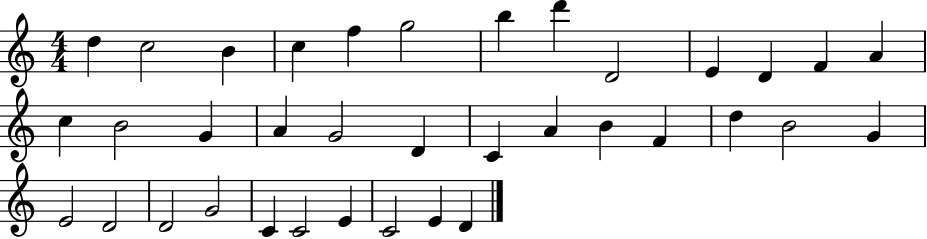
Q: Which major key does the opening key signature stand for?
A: C major